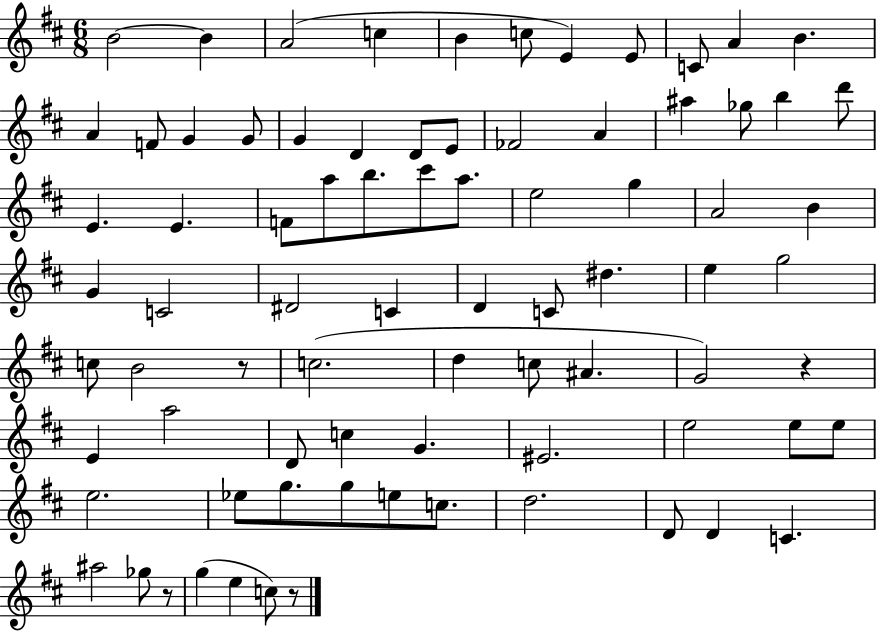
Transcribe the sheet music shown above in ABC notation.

X:1
T:
M:6/8
L:1/8
K:D
B4- B2 | (A4 =c2 | B2 =c E2) E | =C A2 B3 |
A2 =F G2 G | G2 D2 D E | _F4 A2 | ^a2 _g b2 d' |
E3 E3 | =F a b3/2 c' a3/2 | e4 g2 | A4 B2 |
G2 =C4 | ^D4 =C2 | D2 =C ^d3 | e2 g4 |
=c B4 z | (=c6 | d2 =c ^A3 | G4) z2 |
E2 a4 | D =c2 G3 | ^E6 | e4 e e |
e6 | _e g3/2 g =e =c3/2 | d6 | D D2 =C3 |
^a4 _g z | (g2 e2 =c) z |]